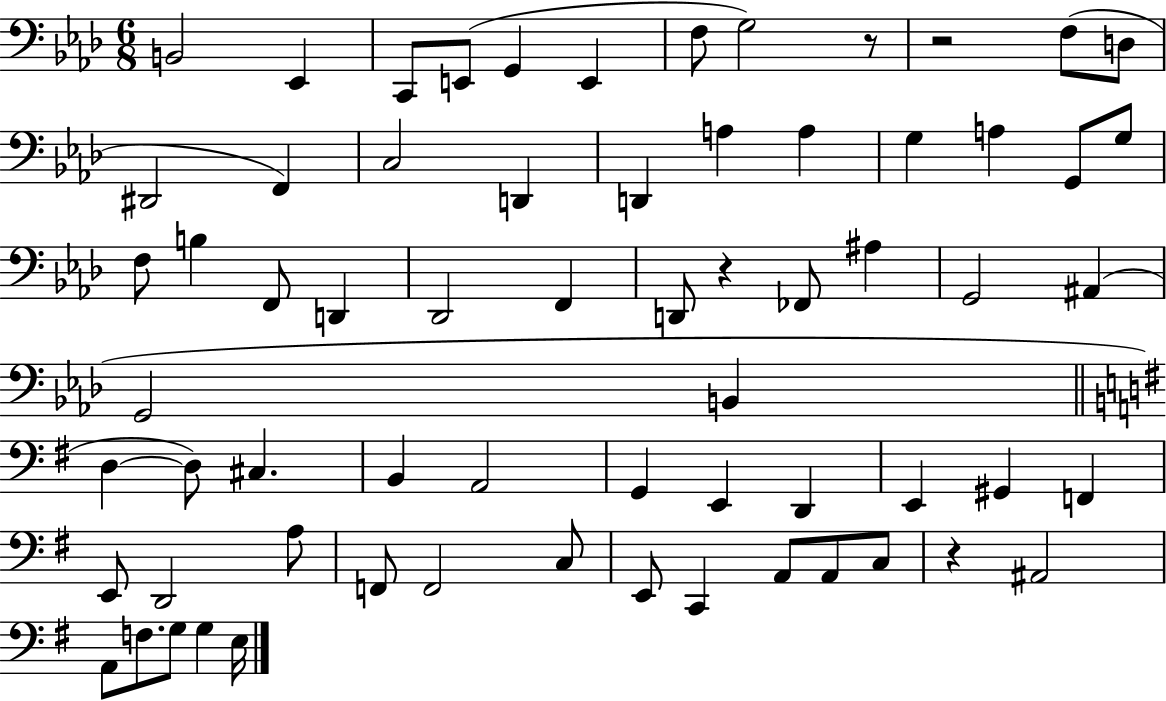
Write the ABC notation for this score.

X:1
T:
M:6/8
L:1/8
K:Ab clef=bass
=B,,4 E,,2 | C,, (=E,, G,,2 =E,,2 | F, G,4) z | z4 (F, =D, |
^D,,4 F,,2) | C,4 =D,,2 | =D,,2 =A,2 =A,2 | G,2 =A,2 G,, G, |
F, =B,2 F,, =D,,2 | D,,4 F,,2 | =D,, z2 _F,, ^A,2 | G,,4 (^A,,2 |
G,,4 =B,,2 ||
K:G clef=bass
D,2- D,) ^C,3 | B,,2 A,,4 | G,,2 E,,2 D,,2 | E,,2 ^G,,2 =F,,2 |
E,, D,,4 A, | =F,, =F,,4 C, | E,, C,,2 A,, A,, C, | z2 ^A,,4 |
A,, =F,3/2 G, G,2 E,/2 |]